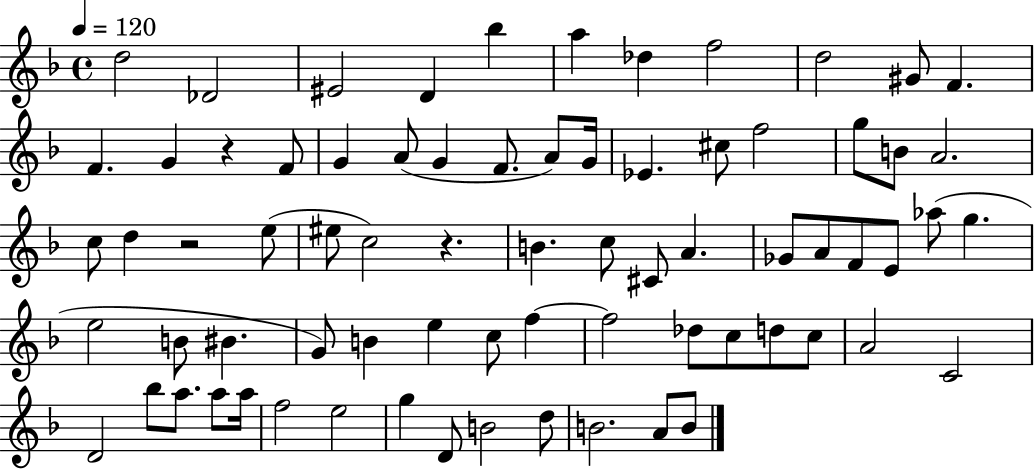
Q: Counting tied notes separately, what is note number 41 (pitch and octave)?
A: G5